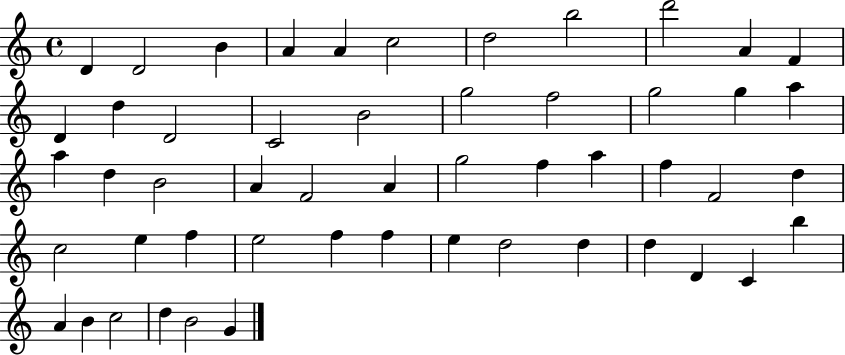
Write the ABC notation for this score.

X:1
T:
M:C
L:1/8
K:C
D2 D4 B2 | A2 A2 c4 | d4 b4 | d'4 A2 F2 |
D2 d2 D4 | C4 B4 | g4 f4 | g4 g2 a2 |
a2 d2 B4 | A2 F4 A2 | g4 f2 a2 | f2 F4 d2 |
c4 e2 f2 | e4 f2 f2 | e2 d4 d2 | d2 D2 C2 b2 |
A2 B2 c4 | d2 B4 G2 |]